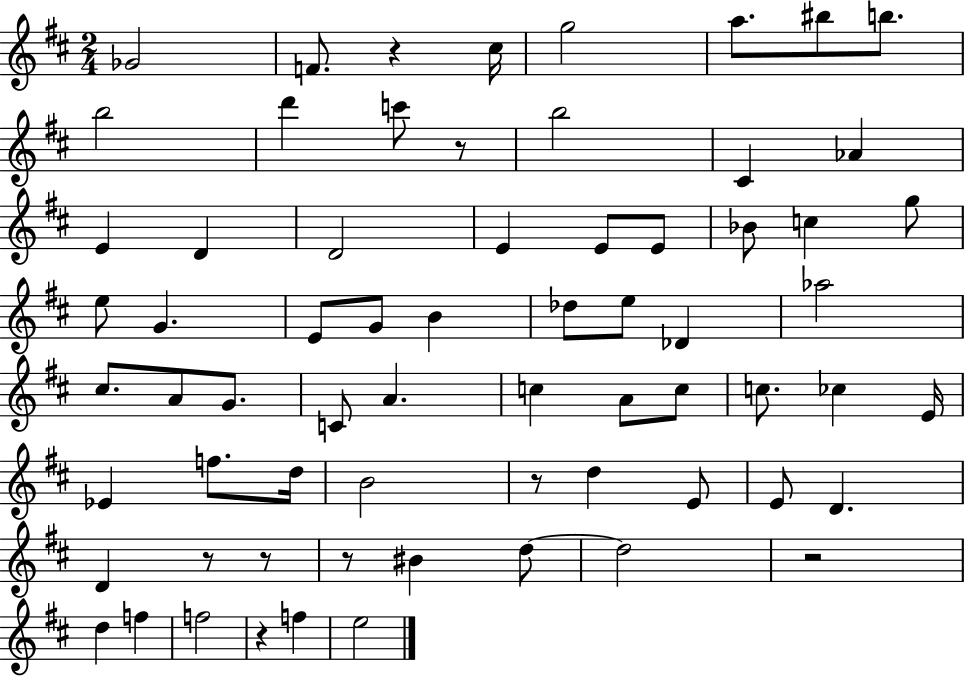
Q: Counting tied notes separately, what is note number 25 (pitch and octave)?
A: E4